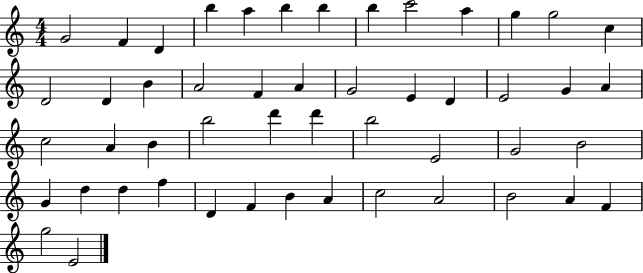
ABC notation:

X:1
T:
M:4/4
L:1/8
K:C
G4 F2 D2 | b2 a2 b2 b2 | b2 c'4 a2 | g2 g4 c2 |
D4 D2 B2 | A4 F2 A2 | G4 E2 D2 | E4 G2 A2 |
c4 A2 B2 | b4 d'2 d'2 | b4 E4 | G4 B4 |
G2 d2 d2 f2 | D2 F2 B2 A2 | c4 A4 | B4 A2 F2 |
g4 E4 |]